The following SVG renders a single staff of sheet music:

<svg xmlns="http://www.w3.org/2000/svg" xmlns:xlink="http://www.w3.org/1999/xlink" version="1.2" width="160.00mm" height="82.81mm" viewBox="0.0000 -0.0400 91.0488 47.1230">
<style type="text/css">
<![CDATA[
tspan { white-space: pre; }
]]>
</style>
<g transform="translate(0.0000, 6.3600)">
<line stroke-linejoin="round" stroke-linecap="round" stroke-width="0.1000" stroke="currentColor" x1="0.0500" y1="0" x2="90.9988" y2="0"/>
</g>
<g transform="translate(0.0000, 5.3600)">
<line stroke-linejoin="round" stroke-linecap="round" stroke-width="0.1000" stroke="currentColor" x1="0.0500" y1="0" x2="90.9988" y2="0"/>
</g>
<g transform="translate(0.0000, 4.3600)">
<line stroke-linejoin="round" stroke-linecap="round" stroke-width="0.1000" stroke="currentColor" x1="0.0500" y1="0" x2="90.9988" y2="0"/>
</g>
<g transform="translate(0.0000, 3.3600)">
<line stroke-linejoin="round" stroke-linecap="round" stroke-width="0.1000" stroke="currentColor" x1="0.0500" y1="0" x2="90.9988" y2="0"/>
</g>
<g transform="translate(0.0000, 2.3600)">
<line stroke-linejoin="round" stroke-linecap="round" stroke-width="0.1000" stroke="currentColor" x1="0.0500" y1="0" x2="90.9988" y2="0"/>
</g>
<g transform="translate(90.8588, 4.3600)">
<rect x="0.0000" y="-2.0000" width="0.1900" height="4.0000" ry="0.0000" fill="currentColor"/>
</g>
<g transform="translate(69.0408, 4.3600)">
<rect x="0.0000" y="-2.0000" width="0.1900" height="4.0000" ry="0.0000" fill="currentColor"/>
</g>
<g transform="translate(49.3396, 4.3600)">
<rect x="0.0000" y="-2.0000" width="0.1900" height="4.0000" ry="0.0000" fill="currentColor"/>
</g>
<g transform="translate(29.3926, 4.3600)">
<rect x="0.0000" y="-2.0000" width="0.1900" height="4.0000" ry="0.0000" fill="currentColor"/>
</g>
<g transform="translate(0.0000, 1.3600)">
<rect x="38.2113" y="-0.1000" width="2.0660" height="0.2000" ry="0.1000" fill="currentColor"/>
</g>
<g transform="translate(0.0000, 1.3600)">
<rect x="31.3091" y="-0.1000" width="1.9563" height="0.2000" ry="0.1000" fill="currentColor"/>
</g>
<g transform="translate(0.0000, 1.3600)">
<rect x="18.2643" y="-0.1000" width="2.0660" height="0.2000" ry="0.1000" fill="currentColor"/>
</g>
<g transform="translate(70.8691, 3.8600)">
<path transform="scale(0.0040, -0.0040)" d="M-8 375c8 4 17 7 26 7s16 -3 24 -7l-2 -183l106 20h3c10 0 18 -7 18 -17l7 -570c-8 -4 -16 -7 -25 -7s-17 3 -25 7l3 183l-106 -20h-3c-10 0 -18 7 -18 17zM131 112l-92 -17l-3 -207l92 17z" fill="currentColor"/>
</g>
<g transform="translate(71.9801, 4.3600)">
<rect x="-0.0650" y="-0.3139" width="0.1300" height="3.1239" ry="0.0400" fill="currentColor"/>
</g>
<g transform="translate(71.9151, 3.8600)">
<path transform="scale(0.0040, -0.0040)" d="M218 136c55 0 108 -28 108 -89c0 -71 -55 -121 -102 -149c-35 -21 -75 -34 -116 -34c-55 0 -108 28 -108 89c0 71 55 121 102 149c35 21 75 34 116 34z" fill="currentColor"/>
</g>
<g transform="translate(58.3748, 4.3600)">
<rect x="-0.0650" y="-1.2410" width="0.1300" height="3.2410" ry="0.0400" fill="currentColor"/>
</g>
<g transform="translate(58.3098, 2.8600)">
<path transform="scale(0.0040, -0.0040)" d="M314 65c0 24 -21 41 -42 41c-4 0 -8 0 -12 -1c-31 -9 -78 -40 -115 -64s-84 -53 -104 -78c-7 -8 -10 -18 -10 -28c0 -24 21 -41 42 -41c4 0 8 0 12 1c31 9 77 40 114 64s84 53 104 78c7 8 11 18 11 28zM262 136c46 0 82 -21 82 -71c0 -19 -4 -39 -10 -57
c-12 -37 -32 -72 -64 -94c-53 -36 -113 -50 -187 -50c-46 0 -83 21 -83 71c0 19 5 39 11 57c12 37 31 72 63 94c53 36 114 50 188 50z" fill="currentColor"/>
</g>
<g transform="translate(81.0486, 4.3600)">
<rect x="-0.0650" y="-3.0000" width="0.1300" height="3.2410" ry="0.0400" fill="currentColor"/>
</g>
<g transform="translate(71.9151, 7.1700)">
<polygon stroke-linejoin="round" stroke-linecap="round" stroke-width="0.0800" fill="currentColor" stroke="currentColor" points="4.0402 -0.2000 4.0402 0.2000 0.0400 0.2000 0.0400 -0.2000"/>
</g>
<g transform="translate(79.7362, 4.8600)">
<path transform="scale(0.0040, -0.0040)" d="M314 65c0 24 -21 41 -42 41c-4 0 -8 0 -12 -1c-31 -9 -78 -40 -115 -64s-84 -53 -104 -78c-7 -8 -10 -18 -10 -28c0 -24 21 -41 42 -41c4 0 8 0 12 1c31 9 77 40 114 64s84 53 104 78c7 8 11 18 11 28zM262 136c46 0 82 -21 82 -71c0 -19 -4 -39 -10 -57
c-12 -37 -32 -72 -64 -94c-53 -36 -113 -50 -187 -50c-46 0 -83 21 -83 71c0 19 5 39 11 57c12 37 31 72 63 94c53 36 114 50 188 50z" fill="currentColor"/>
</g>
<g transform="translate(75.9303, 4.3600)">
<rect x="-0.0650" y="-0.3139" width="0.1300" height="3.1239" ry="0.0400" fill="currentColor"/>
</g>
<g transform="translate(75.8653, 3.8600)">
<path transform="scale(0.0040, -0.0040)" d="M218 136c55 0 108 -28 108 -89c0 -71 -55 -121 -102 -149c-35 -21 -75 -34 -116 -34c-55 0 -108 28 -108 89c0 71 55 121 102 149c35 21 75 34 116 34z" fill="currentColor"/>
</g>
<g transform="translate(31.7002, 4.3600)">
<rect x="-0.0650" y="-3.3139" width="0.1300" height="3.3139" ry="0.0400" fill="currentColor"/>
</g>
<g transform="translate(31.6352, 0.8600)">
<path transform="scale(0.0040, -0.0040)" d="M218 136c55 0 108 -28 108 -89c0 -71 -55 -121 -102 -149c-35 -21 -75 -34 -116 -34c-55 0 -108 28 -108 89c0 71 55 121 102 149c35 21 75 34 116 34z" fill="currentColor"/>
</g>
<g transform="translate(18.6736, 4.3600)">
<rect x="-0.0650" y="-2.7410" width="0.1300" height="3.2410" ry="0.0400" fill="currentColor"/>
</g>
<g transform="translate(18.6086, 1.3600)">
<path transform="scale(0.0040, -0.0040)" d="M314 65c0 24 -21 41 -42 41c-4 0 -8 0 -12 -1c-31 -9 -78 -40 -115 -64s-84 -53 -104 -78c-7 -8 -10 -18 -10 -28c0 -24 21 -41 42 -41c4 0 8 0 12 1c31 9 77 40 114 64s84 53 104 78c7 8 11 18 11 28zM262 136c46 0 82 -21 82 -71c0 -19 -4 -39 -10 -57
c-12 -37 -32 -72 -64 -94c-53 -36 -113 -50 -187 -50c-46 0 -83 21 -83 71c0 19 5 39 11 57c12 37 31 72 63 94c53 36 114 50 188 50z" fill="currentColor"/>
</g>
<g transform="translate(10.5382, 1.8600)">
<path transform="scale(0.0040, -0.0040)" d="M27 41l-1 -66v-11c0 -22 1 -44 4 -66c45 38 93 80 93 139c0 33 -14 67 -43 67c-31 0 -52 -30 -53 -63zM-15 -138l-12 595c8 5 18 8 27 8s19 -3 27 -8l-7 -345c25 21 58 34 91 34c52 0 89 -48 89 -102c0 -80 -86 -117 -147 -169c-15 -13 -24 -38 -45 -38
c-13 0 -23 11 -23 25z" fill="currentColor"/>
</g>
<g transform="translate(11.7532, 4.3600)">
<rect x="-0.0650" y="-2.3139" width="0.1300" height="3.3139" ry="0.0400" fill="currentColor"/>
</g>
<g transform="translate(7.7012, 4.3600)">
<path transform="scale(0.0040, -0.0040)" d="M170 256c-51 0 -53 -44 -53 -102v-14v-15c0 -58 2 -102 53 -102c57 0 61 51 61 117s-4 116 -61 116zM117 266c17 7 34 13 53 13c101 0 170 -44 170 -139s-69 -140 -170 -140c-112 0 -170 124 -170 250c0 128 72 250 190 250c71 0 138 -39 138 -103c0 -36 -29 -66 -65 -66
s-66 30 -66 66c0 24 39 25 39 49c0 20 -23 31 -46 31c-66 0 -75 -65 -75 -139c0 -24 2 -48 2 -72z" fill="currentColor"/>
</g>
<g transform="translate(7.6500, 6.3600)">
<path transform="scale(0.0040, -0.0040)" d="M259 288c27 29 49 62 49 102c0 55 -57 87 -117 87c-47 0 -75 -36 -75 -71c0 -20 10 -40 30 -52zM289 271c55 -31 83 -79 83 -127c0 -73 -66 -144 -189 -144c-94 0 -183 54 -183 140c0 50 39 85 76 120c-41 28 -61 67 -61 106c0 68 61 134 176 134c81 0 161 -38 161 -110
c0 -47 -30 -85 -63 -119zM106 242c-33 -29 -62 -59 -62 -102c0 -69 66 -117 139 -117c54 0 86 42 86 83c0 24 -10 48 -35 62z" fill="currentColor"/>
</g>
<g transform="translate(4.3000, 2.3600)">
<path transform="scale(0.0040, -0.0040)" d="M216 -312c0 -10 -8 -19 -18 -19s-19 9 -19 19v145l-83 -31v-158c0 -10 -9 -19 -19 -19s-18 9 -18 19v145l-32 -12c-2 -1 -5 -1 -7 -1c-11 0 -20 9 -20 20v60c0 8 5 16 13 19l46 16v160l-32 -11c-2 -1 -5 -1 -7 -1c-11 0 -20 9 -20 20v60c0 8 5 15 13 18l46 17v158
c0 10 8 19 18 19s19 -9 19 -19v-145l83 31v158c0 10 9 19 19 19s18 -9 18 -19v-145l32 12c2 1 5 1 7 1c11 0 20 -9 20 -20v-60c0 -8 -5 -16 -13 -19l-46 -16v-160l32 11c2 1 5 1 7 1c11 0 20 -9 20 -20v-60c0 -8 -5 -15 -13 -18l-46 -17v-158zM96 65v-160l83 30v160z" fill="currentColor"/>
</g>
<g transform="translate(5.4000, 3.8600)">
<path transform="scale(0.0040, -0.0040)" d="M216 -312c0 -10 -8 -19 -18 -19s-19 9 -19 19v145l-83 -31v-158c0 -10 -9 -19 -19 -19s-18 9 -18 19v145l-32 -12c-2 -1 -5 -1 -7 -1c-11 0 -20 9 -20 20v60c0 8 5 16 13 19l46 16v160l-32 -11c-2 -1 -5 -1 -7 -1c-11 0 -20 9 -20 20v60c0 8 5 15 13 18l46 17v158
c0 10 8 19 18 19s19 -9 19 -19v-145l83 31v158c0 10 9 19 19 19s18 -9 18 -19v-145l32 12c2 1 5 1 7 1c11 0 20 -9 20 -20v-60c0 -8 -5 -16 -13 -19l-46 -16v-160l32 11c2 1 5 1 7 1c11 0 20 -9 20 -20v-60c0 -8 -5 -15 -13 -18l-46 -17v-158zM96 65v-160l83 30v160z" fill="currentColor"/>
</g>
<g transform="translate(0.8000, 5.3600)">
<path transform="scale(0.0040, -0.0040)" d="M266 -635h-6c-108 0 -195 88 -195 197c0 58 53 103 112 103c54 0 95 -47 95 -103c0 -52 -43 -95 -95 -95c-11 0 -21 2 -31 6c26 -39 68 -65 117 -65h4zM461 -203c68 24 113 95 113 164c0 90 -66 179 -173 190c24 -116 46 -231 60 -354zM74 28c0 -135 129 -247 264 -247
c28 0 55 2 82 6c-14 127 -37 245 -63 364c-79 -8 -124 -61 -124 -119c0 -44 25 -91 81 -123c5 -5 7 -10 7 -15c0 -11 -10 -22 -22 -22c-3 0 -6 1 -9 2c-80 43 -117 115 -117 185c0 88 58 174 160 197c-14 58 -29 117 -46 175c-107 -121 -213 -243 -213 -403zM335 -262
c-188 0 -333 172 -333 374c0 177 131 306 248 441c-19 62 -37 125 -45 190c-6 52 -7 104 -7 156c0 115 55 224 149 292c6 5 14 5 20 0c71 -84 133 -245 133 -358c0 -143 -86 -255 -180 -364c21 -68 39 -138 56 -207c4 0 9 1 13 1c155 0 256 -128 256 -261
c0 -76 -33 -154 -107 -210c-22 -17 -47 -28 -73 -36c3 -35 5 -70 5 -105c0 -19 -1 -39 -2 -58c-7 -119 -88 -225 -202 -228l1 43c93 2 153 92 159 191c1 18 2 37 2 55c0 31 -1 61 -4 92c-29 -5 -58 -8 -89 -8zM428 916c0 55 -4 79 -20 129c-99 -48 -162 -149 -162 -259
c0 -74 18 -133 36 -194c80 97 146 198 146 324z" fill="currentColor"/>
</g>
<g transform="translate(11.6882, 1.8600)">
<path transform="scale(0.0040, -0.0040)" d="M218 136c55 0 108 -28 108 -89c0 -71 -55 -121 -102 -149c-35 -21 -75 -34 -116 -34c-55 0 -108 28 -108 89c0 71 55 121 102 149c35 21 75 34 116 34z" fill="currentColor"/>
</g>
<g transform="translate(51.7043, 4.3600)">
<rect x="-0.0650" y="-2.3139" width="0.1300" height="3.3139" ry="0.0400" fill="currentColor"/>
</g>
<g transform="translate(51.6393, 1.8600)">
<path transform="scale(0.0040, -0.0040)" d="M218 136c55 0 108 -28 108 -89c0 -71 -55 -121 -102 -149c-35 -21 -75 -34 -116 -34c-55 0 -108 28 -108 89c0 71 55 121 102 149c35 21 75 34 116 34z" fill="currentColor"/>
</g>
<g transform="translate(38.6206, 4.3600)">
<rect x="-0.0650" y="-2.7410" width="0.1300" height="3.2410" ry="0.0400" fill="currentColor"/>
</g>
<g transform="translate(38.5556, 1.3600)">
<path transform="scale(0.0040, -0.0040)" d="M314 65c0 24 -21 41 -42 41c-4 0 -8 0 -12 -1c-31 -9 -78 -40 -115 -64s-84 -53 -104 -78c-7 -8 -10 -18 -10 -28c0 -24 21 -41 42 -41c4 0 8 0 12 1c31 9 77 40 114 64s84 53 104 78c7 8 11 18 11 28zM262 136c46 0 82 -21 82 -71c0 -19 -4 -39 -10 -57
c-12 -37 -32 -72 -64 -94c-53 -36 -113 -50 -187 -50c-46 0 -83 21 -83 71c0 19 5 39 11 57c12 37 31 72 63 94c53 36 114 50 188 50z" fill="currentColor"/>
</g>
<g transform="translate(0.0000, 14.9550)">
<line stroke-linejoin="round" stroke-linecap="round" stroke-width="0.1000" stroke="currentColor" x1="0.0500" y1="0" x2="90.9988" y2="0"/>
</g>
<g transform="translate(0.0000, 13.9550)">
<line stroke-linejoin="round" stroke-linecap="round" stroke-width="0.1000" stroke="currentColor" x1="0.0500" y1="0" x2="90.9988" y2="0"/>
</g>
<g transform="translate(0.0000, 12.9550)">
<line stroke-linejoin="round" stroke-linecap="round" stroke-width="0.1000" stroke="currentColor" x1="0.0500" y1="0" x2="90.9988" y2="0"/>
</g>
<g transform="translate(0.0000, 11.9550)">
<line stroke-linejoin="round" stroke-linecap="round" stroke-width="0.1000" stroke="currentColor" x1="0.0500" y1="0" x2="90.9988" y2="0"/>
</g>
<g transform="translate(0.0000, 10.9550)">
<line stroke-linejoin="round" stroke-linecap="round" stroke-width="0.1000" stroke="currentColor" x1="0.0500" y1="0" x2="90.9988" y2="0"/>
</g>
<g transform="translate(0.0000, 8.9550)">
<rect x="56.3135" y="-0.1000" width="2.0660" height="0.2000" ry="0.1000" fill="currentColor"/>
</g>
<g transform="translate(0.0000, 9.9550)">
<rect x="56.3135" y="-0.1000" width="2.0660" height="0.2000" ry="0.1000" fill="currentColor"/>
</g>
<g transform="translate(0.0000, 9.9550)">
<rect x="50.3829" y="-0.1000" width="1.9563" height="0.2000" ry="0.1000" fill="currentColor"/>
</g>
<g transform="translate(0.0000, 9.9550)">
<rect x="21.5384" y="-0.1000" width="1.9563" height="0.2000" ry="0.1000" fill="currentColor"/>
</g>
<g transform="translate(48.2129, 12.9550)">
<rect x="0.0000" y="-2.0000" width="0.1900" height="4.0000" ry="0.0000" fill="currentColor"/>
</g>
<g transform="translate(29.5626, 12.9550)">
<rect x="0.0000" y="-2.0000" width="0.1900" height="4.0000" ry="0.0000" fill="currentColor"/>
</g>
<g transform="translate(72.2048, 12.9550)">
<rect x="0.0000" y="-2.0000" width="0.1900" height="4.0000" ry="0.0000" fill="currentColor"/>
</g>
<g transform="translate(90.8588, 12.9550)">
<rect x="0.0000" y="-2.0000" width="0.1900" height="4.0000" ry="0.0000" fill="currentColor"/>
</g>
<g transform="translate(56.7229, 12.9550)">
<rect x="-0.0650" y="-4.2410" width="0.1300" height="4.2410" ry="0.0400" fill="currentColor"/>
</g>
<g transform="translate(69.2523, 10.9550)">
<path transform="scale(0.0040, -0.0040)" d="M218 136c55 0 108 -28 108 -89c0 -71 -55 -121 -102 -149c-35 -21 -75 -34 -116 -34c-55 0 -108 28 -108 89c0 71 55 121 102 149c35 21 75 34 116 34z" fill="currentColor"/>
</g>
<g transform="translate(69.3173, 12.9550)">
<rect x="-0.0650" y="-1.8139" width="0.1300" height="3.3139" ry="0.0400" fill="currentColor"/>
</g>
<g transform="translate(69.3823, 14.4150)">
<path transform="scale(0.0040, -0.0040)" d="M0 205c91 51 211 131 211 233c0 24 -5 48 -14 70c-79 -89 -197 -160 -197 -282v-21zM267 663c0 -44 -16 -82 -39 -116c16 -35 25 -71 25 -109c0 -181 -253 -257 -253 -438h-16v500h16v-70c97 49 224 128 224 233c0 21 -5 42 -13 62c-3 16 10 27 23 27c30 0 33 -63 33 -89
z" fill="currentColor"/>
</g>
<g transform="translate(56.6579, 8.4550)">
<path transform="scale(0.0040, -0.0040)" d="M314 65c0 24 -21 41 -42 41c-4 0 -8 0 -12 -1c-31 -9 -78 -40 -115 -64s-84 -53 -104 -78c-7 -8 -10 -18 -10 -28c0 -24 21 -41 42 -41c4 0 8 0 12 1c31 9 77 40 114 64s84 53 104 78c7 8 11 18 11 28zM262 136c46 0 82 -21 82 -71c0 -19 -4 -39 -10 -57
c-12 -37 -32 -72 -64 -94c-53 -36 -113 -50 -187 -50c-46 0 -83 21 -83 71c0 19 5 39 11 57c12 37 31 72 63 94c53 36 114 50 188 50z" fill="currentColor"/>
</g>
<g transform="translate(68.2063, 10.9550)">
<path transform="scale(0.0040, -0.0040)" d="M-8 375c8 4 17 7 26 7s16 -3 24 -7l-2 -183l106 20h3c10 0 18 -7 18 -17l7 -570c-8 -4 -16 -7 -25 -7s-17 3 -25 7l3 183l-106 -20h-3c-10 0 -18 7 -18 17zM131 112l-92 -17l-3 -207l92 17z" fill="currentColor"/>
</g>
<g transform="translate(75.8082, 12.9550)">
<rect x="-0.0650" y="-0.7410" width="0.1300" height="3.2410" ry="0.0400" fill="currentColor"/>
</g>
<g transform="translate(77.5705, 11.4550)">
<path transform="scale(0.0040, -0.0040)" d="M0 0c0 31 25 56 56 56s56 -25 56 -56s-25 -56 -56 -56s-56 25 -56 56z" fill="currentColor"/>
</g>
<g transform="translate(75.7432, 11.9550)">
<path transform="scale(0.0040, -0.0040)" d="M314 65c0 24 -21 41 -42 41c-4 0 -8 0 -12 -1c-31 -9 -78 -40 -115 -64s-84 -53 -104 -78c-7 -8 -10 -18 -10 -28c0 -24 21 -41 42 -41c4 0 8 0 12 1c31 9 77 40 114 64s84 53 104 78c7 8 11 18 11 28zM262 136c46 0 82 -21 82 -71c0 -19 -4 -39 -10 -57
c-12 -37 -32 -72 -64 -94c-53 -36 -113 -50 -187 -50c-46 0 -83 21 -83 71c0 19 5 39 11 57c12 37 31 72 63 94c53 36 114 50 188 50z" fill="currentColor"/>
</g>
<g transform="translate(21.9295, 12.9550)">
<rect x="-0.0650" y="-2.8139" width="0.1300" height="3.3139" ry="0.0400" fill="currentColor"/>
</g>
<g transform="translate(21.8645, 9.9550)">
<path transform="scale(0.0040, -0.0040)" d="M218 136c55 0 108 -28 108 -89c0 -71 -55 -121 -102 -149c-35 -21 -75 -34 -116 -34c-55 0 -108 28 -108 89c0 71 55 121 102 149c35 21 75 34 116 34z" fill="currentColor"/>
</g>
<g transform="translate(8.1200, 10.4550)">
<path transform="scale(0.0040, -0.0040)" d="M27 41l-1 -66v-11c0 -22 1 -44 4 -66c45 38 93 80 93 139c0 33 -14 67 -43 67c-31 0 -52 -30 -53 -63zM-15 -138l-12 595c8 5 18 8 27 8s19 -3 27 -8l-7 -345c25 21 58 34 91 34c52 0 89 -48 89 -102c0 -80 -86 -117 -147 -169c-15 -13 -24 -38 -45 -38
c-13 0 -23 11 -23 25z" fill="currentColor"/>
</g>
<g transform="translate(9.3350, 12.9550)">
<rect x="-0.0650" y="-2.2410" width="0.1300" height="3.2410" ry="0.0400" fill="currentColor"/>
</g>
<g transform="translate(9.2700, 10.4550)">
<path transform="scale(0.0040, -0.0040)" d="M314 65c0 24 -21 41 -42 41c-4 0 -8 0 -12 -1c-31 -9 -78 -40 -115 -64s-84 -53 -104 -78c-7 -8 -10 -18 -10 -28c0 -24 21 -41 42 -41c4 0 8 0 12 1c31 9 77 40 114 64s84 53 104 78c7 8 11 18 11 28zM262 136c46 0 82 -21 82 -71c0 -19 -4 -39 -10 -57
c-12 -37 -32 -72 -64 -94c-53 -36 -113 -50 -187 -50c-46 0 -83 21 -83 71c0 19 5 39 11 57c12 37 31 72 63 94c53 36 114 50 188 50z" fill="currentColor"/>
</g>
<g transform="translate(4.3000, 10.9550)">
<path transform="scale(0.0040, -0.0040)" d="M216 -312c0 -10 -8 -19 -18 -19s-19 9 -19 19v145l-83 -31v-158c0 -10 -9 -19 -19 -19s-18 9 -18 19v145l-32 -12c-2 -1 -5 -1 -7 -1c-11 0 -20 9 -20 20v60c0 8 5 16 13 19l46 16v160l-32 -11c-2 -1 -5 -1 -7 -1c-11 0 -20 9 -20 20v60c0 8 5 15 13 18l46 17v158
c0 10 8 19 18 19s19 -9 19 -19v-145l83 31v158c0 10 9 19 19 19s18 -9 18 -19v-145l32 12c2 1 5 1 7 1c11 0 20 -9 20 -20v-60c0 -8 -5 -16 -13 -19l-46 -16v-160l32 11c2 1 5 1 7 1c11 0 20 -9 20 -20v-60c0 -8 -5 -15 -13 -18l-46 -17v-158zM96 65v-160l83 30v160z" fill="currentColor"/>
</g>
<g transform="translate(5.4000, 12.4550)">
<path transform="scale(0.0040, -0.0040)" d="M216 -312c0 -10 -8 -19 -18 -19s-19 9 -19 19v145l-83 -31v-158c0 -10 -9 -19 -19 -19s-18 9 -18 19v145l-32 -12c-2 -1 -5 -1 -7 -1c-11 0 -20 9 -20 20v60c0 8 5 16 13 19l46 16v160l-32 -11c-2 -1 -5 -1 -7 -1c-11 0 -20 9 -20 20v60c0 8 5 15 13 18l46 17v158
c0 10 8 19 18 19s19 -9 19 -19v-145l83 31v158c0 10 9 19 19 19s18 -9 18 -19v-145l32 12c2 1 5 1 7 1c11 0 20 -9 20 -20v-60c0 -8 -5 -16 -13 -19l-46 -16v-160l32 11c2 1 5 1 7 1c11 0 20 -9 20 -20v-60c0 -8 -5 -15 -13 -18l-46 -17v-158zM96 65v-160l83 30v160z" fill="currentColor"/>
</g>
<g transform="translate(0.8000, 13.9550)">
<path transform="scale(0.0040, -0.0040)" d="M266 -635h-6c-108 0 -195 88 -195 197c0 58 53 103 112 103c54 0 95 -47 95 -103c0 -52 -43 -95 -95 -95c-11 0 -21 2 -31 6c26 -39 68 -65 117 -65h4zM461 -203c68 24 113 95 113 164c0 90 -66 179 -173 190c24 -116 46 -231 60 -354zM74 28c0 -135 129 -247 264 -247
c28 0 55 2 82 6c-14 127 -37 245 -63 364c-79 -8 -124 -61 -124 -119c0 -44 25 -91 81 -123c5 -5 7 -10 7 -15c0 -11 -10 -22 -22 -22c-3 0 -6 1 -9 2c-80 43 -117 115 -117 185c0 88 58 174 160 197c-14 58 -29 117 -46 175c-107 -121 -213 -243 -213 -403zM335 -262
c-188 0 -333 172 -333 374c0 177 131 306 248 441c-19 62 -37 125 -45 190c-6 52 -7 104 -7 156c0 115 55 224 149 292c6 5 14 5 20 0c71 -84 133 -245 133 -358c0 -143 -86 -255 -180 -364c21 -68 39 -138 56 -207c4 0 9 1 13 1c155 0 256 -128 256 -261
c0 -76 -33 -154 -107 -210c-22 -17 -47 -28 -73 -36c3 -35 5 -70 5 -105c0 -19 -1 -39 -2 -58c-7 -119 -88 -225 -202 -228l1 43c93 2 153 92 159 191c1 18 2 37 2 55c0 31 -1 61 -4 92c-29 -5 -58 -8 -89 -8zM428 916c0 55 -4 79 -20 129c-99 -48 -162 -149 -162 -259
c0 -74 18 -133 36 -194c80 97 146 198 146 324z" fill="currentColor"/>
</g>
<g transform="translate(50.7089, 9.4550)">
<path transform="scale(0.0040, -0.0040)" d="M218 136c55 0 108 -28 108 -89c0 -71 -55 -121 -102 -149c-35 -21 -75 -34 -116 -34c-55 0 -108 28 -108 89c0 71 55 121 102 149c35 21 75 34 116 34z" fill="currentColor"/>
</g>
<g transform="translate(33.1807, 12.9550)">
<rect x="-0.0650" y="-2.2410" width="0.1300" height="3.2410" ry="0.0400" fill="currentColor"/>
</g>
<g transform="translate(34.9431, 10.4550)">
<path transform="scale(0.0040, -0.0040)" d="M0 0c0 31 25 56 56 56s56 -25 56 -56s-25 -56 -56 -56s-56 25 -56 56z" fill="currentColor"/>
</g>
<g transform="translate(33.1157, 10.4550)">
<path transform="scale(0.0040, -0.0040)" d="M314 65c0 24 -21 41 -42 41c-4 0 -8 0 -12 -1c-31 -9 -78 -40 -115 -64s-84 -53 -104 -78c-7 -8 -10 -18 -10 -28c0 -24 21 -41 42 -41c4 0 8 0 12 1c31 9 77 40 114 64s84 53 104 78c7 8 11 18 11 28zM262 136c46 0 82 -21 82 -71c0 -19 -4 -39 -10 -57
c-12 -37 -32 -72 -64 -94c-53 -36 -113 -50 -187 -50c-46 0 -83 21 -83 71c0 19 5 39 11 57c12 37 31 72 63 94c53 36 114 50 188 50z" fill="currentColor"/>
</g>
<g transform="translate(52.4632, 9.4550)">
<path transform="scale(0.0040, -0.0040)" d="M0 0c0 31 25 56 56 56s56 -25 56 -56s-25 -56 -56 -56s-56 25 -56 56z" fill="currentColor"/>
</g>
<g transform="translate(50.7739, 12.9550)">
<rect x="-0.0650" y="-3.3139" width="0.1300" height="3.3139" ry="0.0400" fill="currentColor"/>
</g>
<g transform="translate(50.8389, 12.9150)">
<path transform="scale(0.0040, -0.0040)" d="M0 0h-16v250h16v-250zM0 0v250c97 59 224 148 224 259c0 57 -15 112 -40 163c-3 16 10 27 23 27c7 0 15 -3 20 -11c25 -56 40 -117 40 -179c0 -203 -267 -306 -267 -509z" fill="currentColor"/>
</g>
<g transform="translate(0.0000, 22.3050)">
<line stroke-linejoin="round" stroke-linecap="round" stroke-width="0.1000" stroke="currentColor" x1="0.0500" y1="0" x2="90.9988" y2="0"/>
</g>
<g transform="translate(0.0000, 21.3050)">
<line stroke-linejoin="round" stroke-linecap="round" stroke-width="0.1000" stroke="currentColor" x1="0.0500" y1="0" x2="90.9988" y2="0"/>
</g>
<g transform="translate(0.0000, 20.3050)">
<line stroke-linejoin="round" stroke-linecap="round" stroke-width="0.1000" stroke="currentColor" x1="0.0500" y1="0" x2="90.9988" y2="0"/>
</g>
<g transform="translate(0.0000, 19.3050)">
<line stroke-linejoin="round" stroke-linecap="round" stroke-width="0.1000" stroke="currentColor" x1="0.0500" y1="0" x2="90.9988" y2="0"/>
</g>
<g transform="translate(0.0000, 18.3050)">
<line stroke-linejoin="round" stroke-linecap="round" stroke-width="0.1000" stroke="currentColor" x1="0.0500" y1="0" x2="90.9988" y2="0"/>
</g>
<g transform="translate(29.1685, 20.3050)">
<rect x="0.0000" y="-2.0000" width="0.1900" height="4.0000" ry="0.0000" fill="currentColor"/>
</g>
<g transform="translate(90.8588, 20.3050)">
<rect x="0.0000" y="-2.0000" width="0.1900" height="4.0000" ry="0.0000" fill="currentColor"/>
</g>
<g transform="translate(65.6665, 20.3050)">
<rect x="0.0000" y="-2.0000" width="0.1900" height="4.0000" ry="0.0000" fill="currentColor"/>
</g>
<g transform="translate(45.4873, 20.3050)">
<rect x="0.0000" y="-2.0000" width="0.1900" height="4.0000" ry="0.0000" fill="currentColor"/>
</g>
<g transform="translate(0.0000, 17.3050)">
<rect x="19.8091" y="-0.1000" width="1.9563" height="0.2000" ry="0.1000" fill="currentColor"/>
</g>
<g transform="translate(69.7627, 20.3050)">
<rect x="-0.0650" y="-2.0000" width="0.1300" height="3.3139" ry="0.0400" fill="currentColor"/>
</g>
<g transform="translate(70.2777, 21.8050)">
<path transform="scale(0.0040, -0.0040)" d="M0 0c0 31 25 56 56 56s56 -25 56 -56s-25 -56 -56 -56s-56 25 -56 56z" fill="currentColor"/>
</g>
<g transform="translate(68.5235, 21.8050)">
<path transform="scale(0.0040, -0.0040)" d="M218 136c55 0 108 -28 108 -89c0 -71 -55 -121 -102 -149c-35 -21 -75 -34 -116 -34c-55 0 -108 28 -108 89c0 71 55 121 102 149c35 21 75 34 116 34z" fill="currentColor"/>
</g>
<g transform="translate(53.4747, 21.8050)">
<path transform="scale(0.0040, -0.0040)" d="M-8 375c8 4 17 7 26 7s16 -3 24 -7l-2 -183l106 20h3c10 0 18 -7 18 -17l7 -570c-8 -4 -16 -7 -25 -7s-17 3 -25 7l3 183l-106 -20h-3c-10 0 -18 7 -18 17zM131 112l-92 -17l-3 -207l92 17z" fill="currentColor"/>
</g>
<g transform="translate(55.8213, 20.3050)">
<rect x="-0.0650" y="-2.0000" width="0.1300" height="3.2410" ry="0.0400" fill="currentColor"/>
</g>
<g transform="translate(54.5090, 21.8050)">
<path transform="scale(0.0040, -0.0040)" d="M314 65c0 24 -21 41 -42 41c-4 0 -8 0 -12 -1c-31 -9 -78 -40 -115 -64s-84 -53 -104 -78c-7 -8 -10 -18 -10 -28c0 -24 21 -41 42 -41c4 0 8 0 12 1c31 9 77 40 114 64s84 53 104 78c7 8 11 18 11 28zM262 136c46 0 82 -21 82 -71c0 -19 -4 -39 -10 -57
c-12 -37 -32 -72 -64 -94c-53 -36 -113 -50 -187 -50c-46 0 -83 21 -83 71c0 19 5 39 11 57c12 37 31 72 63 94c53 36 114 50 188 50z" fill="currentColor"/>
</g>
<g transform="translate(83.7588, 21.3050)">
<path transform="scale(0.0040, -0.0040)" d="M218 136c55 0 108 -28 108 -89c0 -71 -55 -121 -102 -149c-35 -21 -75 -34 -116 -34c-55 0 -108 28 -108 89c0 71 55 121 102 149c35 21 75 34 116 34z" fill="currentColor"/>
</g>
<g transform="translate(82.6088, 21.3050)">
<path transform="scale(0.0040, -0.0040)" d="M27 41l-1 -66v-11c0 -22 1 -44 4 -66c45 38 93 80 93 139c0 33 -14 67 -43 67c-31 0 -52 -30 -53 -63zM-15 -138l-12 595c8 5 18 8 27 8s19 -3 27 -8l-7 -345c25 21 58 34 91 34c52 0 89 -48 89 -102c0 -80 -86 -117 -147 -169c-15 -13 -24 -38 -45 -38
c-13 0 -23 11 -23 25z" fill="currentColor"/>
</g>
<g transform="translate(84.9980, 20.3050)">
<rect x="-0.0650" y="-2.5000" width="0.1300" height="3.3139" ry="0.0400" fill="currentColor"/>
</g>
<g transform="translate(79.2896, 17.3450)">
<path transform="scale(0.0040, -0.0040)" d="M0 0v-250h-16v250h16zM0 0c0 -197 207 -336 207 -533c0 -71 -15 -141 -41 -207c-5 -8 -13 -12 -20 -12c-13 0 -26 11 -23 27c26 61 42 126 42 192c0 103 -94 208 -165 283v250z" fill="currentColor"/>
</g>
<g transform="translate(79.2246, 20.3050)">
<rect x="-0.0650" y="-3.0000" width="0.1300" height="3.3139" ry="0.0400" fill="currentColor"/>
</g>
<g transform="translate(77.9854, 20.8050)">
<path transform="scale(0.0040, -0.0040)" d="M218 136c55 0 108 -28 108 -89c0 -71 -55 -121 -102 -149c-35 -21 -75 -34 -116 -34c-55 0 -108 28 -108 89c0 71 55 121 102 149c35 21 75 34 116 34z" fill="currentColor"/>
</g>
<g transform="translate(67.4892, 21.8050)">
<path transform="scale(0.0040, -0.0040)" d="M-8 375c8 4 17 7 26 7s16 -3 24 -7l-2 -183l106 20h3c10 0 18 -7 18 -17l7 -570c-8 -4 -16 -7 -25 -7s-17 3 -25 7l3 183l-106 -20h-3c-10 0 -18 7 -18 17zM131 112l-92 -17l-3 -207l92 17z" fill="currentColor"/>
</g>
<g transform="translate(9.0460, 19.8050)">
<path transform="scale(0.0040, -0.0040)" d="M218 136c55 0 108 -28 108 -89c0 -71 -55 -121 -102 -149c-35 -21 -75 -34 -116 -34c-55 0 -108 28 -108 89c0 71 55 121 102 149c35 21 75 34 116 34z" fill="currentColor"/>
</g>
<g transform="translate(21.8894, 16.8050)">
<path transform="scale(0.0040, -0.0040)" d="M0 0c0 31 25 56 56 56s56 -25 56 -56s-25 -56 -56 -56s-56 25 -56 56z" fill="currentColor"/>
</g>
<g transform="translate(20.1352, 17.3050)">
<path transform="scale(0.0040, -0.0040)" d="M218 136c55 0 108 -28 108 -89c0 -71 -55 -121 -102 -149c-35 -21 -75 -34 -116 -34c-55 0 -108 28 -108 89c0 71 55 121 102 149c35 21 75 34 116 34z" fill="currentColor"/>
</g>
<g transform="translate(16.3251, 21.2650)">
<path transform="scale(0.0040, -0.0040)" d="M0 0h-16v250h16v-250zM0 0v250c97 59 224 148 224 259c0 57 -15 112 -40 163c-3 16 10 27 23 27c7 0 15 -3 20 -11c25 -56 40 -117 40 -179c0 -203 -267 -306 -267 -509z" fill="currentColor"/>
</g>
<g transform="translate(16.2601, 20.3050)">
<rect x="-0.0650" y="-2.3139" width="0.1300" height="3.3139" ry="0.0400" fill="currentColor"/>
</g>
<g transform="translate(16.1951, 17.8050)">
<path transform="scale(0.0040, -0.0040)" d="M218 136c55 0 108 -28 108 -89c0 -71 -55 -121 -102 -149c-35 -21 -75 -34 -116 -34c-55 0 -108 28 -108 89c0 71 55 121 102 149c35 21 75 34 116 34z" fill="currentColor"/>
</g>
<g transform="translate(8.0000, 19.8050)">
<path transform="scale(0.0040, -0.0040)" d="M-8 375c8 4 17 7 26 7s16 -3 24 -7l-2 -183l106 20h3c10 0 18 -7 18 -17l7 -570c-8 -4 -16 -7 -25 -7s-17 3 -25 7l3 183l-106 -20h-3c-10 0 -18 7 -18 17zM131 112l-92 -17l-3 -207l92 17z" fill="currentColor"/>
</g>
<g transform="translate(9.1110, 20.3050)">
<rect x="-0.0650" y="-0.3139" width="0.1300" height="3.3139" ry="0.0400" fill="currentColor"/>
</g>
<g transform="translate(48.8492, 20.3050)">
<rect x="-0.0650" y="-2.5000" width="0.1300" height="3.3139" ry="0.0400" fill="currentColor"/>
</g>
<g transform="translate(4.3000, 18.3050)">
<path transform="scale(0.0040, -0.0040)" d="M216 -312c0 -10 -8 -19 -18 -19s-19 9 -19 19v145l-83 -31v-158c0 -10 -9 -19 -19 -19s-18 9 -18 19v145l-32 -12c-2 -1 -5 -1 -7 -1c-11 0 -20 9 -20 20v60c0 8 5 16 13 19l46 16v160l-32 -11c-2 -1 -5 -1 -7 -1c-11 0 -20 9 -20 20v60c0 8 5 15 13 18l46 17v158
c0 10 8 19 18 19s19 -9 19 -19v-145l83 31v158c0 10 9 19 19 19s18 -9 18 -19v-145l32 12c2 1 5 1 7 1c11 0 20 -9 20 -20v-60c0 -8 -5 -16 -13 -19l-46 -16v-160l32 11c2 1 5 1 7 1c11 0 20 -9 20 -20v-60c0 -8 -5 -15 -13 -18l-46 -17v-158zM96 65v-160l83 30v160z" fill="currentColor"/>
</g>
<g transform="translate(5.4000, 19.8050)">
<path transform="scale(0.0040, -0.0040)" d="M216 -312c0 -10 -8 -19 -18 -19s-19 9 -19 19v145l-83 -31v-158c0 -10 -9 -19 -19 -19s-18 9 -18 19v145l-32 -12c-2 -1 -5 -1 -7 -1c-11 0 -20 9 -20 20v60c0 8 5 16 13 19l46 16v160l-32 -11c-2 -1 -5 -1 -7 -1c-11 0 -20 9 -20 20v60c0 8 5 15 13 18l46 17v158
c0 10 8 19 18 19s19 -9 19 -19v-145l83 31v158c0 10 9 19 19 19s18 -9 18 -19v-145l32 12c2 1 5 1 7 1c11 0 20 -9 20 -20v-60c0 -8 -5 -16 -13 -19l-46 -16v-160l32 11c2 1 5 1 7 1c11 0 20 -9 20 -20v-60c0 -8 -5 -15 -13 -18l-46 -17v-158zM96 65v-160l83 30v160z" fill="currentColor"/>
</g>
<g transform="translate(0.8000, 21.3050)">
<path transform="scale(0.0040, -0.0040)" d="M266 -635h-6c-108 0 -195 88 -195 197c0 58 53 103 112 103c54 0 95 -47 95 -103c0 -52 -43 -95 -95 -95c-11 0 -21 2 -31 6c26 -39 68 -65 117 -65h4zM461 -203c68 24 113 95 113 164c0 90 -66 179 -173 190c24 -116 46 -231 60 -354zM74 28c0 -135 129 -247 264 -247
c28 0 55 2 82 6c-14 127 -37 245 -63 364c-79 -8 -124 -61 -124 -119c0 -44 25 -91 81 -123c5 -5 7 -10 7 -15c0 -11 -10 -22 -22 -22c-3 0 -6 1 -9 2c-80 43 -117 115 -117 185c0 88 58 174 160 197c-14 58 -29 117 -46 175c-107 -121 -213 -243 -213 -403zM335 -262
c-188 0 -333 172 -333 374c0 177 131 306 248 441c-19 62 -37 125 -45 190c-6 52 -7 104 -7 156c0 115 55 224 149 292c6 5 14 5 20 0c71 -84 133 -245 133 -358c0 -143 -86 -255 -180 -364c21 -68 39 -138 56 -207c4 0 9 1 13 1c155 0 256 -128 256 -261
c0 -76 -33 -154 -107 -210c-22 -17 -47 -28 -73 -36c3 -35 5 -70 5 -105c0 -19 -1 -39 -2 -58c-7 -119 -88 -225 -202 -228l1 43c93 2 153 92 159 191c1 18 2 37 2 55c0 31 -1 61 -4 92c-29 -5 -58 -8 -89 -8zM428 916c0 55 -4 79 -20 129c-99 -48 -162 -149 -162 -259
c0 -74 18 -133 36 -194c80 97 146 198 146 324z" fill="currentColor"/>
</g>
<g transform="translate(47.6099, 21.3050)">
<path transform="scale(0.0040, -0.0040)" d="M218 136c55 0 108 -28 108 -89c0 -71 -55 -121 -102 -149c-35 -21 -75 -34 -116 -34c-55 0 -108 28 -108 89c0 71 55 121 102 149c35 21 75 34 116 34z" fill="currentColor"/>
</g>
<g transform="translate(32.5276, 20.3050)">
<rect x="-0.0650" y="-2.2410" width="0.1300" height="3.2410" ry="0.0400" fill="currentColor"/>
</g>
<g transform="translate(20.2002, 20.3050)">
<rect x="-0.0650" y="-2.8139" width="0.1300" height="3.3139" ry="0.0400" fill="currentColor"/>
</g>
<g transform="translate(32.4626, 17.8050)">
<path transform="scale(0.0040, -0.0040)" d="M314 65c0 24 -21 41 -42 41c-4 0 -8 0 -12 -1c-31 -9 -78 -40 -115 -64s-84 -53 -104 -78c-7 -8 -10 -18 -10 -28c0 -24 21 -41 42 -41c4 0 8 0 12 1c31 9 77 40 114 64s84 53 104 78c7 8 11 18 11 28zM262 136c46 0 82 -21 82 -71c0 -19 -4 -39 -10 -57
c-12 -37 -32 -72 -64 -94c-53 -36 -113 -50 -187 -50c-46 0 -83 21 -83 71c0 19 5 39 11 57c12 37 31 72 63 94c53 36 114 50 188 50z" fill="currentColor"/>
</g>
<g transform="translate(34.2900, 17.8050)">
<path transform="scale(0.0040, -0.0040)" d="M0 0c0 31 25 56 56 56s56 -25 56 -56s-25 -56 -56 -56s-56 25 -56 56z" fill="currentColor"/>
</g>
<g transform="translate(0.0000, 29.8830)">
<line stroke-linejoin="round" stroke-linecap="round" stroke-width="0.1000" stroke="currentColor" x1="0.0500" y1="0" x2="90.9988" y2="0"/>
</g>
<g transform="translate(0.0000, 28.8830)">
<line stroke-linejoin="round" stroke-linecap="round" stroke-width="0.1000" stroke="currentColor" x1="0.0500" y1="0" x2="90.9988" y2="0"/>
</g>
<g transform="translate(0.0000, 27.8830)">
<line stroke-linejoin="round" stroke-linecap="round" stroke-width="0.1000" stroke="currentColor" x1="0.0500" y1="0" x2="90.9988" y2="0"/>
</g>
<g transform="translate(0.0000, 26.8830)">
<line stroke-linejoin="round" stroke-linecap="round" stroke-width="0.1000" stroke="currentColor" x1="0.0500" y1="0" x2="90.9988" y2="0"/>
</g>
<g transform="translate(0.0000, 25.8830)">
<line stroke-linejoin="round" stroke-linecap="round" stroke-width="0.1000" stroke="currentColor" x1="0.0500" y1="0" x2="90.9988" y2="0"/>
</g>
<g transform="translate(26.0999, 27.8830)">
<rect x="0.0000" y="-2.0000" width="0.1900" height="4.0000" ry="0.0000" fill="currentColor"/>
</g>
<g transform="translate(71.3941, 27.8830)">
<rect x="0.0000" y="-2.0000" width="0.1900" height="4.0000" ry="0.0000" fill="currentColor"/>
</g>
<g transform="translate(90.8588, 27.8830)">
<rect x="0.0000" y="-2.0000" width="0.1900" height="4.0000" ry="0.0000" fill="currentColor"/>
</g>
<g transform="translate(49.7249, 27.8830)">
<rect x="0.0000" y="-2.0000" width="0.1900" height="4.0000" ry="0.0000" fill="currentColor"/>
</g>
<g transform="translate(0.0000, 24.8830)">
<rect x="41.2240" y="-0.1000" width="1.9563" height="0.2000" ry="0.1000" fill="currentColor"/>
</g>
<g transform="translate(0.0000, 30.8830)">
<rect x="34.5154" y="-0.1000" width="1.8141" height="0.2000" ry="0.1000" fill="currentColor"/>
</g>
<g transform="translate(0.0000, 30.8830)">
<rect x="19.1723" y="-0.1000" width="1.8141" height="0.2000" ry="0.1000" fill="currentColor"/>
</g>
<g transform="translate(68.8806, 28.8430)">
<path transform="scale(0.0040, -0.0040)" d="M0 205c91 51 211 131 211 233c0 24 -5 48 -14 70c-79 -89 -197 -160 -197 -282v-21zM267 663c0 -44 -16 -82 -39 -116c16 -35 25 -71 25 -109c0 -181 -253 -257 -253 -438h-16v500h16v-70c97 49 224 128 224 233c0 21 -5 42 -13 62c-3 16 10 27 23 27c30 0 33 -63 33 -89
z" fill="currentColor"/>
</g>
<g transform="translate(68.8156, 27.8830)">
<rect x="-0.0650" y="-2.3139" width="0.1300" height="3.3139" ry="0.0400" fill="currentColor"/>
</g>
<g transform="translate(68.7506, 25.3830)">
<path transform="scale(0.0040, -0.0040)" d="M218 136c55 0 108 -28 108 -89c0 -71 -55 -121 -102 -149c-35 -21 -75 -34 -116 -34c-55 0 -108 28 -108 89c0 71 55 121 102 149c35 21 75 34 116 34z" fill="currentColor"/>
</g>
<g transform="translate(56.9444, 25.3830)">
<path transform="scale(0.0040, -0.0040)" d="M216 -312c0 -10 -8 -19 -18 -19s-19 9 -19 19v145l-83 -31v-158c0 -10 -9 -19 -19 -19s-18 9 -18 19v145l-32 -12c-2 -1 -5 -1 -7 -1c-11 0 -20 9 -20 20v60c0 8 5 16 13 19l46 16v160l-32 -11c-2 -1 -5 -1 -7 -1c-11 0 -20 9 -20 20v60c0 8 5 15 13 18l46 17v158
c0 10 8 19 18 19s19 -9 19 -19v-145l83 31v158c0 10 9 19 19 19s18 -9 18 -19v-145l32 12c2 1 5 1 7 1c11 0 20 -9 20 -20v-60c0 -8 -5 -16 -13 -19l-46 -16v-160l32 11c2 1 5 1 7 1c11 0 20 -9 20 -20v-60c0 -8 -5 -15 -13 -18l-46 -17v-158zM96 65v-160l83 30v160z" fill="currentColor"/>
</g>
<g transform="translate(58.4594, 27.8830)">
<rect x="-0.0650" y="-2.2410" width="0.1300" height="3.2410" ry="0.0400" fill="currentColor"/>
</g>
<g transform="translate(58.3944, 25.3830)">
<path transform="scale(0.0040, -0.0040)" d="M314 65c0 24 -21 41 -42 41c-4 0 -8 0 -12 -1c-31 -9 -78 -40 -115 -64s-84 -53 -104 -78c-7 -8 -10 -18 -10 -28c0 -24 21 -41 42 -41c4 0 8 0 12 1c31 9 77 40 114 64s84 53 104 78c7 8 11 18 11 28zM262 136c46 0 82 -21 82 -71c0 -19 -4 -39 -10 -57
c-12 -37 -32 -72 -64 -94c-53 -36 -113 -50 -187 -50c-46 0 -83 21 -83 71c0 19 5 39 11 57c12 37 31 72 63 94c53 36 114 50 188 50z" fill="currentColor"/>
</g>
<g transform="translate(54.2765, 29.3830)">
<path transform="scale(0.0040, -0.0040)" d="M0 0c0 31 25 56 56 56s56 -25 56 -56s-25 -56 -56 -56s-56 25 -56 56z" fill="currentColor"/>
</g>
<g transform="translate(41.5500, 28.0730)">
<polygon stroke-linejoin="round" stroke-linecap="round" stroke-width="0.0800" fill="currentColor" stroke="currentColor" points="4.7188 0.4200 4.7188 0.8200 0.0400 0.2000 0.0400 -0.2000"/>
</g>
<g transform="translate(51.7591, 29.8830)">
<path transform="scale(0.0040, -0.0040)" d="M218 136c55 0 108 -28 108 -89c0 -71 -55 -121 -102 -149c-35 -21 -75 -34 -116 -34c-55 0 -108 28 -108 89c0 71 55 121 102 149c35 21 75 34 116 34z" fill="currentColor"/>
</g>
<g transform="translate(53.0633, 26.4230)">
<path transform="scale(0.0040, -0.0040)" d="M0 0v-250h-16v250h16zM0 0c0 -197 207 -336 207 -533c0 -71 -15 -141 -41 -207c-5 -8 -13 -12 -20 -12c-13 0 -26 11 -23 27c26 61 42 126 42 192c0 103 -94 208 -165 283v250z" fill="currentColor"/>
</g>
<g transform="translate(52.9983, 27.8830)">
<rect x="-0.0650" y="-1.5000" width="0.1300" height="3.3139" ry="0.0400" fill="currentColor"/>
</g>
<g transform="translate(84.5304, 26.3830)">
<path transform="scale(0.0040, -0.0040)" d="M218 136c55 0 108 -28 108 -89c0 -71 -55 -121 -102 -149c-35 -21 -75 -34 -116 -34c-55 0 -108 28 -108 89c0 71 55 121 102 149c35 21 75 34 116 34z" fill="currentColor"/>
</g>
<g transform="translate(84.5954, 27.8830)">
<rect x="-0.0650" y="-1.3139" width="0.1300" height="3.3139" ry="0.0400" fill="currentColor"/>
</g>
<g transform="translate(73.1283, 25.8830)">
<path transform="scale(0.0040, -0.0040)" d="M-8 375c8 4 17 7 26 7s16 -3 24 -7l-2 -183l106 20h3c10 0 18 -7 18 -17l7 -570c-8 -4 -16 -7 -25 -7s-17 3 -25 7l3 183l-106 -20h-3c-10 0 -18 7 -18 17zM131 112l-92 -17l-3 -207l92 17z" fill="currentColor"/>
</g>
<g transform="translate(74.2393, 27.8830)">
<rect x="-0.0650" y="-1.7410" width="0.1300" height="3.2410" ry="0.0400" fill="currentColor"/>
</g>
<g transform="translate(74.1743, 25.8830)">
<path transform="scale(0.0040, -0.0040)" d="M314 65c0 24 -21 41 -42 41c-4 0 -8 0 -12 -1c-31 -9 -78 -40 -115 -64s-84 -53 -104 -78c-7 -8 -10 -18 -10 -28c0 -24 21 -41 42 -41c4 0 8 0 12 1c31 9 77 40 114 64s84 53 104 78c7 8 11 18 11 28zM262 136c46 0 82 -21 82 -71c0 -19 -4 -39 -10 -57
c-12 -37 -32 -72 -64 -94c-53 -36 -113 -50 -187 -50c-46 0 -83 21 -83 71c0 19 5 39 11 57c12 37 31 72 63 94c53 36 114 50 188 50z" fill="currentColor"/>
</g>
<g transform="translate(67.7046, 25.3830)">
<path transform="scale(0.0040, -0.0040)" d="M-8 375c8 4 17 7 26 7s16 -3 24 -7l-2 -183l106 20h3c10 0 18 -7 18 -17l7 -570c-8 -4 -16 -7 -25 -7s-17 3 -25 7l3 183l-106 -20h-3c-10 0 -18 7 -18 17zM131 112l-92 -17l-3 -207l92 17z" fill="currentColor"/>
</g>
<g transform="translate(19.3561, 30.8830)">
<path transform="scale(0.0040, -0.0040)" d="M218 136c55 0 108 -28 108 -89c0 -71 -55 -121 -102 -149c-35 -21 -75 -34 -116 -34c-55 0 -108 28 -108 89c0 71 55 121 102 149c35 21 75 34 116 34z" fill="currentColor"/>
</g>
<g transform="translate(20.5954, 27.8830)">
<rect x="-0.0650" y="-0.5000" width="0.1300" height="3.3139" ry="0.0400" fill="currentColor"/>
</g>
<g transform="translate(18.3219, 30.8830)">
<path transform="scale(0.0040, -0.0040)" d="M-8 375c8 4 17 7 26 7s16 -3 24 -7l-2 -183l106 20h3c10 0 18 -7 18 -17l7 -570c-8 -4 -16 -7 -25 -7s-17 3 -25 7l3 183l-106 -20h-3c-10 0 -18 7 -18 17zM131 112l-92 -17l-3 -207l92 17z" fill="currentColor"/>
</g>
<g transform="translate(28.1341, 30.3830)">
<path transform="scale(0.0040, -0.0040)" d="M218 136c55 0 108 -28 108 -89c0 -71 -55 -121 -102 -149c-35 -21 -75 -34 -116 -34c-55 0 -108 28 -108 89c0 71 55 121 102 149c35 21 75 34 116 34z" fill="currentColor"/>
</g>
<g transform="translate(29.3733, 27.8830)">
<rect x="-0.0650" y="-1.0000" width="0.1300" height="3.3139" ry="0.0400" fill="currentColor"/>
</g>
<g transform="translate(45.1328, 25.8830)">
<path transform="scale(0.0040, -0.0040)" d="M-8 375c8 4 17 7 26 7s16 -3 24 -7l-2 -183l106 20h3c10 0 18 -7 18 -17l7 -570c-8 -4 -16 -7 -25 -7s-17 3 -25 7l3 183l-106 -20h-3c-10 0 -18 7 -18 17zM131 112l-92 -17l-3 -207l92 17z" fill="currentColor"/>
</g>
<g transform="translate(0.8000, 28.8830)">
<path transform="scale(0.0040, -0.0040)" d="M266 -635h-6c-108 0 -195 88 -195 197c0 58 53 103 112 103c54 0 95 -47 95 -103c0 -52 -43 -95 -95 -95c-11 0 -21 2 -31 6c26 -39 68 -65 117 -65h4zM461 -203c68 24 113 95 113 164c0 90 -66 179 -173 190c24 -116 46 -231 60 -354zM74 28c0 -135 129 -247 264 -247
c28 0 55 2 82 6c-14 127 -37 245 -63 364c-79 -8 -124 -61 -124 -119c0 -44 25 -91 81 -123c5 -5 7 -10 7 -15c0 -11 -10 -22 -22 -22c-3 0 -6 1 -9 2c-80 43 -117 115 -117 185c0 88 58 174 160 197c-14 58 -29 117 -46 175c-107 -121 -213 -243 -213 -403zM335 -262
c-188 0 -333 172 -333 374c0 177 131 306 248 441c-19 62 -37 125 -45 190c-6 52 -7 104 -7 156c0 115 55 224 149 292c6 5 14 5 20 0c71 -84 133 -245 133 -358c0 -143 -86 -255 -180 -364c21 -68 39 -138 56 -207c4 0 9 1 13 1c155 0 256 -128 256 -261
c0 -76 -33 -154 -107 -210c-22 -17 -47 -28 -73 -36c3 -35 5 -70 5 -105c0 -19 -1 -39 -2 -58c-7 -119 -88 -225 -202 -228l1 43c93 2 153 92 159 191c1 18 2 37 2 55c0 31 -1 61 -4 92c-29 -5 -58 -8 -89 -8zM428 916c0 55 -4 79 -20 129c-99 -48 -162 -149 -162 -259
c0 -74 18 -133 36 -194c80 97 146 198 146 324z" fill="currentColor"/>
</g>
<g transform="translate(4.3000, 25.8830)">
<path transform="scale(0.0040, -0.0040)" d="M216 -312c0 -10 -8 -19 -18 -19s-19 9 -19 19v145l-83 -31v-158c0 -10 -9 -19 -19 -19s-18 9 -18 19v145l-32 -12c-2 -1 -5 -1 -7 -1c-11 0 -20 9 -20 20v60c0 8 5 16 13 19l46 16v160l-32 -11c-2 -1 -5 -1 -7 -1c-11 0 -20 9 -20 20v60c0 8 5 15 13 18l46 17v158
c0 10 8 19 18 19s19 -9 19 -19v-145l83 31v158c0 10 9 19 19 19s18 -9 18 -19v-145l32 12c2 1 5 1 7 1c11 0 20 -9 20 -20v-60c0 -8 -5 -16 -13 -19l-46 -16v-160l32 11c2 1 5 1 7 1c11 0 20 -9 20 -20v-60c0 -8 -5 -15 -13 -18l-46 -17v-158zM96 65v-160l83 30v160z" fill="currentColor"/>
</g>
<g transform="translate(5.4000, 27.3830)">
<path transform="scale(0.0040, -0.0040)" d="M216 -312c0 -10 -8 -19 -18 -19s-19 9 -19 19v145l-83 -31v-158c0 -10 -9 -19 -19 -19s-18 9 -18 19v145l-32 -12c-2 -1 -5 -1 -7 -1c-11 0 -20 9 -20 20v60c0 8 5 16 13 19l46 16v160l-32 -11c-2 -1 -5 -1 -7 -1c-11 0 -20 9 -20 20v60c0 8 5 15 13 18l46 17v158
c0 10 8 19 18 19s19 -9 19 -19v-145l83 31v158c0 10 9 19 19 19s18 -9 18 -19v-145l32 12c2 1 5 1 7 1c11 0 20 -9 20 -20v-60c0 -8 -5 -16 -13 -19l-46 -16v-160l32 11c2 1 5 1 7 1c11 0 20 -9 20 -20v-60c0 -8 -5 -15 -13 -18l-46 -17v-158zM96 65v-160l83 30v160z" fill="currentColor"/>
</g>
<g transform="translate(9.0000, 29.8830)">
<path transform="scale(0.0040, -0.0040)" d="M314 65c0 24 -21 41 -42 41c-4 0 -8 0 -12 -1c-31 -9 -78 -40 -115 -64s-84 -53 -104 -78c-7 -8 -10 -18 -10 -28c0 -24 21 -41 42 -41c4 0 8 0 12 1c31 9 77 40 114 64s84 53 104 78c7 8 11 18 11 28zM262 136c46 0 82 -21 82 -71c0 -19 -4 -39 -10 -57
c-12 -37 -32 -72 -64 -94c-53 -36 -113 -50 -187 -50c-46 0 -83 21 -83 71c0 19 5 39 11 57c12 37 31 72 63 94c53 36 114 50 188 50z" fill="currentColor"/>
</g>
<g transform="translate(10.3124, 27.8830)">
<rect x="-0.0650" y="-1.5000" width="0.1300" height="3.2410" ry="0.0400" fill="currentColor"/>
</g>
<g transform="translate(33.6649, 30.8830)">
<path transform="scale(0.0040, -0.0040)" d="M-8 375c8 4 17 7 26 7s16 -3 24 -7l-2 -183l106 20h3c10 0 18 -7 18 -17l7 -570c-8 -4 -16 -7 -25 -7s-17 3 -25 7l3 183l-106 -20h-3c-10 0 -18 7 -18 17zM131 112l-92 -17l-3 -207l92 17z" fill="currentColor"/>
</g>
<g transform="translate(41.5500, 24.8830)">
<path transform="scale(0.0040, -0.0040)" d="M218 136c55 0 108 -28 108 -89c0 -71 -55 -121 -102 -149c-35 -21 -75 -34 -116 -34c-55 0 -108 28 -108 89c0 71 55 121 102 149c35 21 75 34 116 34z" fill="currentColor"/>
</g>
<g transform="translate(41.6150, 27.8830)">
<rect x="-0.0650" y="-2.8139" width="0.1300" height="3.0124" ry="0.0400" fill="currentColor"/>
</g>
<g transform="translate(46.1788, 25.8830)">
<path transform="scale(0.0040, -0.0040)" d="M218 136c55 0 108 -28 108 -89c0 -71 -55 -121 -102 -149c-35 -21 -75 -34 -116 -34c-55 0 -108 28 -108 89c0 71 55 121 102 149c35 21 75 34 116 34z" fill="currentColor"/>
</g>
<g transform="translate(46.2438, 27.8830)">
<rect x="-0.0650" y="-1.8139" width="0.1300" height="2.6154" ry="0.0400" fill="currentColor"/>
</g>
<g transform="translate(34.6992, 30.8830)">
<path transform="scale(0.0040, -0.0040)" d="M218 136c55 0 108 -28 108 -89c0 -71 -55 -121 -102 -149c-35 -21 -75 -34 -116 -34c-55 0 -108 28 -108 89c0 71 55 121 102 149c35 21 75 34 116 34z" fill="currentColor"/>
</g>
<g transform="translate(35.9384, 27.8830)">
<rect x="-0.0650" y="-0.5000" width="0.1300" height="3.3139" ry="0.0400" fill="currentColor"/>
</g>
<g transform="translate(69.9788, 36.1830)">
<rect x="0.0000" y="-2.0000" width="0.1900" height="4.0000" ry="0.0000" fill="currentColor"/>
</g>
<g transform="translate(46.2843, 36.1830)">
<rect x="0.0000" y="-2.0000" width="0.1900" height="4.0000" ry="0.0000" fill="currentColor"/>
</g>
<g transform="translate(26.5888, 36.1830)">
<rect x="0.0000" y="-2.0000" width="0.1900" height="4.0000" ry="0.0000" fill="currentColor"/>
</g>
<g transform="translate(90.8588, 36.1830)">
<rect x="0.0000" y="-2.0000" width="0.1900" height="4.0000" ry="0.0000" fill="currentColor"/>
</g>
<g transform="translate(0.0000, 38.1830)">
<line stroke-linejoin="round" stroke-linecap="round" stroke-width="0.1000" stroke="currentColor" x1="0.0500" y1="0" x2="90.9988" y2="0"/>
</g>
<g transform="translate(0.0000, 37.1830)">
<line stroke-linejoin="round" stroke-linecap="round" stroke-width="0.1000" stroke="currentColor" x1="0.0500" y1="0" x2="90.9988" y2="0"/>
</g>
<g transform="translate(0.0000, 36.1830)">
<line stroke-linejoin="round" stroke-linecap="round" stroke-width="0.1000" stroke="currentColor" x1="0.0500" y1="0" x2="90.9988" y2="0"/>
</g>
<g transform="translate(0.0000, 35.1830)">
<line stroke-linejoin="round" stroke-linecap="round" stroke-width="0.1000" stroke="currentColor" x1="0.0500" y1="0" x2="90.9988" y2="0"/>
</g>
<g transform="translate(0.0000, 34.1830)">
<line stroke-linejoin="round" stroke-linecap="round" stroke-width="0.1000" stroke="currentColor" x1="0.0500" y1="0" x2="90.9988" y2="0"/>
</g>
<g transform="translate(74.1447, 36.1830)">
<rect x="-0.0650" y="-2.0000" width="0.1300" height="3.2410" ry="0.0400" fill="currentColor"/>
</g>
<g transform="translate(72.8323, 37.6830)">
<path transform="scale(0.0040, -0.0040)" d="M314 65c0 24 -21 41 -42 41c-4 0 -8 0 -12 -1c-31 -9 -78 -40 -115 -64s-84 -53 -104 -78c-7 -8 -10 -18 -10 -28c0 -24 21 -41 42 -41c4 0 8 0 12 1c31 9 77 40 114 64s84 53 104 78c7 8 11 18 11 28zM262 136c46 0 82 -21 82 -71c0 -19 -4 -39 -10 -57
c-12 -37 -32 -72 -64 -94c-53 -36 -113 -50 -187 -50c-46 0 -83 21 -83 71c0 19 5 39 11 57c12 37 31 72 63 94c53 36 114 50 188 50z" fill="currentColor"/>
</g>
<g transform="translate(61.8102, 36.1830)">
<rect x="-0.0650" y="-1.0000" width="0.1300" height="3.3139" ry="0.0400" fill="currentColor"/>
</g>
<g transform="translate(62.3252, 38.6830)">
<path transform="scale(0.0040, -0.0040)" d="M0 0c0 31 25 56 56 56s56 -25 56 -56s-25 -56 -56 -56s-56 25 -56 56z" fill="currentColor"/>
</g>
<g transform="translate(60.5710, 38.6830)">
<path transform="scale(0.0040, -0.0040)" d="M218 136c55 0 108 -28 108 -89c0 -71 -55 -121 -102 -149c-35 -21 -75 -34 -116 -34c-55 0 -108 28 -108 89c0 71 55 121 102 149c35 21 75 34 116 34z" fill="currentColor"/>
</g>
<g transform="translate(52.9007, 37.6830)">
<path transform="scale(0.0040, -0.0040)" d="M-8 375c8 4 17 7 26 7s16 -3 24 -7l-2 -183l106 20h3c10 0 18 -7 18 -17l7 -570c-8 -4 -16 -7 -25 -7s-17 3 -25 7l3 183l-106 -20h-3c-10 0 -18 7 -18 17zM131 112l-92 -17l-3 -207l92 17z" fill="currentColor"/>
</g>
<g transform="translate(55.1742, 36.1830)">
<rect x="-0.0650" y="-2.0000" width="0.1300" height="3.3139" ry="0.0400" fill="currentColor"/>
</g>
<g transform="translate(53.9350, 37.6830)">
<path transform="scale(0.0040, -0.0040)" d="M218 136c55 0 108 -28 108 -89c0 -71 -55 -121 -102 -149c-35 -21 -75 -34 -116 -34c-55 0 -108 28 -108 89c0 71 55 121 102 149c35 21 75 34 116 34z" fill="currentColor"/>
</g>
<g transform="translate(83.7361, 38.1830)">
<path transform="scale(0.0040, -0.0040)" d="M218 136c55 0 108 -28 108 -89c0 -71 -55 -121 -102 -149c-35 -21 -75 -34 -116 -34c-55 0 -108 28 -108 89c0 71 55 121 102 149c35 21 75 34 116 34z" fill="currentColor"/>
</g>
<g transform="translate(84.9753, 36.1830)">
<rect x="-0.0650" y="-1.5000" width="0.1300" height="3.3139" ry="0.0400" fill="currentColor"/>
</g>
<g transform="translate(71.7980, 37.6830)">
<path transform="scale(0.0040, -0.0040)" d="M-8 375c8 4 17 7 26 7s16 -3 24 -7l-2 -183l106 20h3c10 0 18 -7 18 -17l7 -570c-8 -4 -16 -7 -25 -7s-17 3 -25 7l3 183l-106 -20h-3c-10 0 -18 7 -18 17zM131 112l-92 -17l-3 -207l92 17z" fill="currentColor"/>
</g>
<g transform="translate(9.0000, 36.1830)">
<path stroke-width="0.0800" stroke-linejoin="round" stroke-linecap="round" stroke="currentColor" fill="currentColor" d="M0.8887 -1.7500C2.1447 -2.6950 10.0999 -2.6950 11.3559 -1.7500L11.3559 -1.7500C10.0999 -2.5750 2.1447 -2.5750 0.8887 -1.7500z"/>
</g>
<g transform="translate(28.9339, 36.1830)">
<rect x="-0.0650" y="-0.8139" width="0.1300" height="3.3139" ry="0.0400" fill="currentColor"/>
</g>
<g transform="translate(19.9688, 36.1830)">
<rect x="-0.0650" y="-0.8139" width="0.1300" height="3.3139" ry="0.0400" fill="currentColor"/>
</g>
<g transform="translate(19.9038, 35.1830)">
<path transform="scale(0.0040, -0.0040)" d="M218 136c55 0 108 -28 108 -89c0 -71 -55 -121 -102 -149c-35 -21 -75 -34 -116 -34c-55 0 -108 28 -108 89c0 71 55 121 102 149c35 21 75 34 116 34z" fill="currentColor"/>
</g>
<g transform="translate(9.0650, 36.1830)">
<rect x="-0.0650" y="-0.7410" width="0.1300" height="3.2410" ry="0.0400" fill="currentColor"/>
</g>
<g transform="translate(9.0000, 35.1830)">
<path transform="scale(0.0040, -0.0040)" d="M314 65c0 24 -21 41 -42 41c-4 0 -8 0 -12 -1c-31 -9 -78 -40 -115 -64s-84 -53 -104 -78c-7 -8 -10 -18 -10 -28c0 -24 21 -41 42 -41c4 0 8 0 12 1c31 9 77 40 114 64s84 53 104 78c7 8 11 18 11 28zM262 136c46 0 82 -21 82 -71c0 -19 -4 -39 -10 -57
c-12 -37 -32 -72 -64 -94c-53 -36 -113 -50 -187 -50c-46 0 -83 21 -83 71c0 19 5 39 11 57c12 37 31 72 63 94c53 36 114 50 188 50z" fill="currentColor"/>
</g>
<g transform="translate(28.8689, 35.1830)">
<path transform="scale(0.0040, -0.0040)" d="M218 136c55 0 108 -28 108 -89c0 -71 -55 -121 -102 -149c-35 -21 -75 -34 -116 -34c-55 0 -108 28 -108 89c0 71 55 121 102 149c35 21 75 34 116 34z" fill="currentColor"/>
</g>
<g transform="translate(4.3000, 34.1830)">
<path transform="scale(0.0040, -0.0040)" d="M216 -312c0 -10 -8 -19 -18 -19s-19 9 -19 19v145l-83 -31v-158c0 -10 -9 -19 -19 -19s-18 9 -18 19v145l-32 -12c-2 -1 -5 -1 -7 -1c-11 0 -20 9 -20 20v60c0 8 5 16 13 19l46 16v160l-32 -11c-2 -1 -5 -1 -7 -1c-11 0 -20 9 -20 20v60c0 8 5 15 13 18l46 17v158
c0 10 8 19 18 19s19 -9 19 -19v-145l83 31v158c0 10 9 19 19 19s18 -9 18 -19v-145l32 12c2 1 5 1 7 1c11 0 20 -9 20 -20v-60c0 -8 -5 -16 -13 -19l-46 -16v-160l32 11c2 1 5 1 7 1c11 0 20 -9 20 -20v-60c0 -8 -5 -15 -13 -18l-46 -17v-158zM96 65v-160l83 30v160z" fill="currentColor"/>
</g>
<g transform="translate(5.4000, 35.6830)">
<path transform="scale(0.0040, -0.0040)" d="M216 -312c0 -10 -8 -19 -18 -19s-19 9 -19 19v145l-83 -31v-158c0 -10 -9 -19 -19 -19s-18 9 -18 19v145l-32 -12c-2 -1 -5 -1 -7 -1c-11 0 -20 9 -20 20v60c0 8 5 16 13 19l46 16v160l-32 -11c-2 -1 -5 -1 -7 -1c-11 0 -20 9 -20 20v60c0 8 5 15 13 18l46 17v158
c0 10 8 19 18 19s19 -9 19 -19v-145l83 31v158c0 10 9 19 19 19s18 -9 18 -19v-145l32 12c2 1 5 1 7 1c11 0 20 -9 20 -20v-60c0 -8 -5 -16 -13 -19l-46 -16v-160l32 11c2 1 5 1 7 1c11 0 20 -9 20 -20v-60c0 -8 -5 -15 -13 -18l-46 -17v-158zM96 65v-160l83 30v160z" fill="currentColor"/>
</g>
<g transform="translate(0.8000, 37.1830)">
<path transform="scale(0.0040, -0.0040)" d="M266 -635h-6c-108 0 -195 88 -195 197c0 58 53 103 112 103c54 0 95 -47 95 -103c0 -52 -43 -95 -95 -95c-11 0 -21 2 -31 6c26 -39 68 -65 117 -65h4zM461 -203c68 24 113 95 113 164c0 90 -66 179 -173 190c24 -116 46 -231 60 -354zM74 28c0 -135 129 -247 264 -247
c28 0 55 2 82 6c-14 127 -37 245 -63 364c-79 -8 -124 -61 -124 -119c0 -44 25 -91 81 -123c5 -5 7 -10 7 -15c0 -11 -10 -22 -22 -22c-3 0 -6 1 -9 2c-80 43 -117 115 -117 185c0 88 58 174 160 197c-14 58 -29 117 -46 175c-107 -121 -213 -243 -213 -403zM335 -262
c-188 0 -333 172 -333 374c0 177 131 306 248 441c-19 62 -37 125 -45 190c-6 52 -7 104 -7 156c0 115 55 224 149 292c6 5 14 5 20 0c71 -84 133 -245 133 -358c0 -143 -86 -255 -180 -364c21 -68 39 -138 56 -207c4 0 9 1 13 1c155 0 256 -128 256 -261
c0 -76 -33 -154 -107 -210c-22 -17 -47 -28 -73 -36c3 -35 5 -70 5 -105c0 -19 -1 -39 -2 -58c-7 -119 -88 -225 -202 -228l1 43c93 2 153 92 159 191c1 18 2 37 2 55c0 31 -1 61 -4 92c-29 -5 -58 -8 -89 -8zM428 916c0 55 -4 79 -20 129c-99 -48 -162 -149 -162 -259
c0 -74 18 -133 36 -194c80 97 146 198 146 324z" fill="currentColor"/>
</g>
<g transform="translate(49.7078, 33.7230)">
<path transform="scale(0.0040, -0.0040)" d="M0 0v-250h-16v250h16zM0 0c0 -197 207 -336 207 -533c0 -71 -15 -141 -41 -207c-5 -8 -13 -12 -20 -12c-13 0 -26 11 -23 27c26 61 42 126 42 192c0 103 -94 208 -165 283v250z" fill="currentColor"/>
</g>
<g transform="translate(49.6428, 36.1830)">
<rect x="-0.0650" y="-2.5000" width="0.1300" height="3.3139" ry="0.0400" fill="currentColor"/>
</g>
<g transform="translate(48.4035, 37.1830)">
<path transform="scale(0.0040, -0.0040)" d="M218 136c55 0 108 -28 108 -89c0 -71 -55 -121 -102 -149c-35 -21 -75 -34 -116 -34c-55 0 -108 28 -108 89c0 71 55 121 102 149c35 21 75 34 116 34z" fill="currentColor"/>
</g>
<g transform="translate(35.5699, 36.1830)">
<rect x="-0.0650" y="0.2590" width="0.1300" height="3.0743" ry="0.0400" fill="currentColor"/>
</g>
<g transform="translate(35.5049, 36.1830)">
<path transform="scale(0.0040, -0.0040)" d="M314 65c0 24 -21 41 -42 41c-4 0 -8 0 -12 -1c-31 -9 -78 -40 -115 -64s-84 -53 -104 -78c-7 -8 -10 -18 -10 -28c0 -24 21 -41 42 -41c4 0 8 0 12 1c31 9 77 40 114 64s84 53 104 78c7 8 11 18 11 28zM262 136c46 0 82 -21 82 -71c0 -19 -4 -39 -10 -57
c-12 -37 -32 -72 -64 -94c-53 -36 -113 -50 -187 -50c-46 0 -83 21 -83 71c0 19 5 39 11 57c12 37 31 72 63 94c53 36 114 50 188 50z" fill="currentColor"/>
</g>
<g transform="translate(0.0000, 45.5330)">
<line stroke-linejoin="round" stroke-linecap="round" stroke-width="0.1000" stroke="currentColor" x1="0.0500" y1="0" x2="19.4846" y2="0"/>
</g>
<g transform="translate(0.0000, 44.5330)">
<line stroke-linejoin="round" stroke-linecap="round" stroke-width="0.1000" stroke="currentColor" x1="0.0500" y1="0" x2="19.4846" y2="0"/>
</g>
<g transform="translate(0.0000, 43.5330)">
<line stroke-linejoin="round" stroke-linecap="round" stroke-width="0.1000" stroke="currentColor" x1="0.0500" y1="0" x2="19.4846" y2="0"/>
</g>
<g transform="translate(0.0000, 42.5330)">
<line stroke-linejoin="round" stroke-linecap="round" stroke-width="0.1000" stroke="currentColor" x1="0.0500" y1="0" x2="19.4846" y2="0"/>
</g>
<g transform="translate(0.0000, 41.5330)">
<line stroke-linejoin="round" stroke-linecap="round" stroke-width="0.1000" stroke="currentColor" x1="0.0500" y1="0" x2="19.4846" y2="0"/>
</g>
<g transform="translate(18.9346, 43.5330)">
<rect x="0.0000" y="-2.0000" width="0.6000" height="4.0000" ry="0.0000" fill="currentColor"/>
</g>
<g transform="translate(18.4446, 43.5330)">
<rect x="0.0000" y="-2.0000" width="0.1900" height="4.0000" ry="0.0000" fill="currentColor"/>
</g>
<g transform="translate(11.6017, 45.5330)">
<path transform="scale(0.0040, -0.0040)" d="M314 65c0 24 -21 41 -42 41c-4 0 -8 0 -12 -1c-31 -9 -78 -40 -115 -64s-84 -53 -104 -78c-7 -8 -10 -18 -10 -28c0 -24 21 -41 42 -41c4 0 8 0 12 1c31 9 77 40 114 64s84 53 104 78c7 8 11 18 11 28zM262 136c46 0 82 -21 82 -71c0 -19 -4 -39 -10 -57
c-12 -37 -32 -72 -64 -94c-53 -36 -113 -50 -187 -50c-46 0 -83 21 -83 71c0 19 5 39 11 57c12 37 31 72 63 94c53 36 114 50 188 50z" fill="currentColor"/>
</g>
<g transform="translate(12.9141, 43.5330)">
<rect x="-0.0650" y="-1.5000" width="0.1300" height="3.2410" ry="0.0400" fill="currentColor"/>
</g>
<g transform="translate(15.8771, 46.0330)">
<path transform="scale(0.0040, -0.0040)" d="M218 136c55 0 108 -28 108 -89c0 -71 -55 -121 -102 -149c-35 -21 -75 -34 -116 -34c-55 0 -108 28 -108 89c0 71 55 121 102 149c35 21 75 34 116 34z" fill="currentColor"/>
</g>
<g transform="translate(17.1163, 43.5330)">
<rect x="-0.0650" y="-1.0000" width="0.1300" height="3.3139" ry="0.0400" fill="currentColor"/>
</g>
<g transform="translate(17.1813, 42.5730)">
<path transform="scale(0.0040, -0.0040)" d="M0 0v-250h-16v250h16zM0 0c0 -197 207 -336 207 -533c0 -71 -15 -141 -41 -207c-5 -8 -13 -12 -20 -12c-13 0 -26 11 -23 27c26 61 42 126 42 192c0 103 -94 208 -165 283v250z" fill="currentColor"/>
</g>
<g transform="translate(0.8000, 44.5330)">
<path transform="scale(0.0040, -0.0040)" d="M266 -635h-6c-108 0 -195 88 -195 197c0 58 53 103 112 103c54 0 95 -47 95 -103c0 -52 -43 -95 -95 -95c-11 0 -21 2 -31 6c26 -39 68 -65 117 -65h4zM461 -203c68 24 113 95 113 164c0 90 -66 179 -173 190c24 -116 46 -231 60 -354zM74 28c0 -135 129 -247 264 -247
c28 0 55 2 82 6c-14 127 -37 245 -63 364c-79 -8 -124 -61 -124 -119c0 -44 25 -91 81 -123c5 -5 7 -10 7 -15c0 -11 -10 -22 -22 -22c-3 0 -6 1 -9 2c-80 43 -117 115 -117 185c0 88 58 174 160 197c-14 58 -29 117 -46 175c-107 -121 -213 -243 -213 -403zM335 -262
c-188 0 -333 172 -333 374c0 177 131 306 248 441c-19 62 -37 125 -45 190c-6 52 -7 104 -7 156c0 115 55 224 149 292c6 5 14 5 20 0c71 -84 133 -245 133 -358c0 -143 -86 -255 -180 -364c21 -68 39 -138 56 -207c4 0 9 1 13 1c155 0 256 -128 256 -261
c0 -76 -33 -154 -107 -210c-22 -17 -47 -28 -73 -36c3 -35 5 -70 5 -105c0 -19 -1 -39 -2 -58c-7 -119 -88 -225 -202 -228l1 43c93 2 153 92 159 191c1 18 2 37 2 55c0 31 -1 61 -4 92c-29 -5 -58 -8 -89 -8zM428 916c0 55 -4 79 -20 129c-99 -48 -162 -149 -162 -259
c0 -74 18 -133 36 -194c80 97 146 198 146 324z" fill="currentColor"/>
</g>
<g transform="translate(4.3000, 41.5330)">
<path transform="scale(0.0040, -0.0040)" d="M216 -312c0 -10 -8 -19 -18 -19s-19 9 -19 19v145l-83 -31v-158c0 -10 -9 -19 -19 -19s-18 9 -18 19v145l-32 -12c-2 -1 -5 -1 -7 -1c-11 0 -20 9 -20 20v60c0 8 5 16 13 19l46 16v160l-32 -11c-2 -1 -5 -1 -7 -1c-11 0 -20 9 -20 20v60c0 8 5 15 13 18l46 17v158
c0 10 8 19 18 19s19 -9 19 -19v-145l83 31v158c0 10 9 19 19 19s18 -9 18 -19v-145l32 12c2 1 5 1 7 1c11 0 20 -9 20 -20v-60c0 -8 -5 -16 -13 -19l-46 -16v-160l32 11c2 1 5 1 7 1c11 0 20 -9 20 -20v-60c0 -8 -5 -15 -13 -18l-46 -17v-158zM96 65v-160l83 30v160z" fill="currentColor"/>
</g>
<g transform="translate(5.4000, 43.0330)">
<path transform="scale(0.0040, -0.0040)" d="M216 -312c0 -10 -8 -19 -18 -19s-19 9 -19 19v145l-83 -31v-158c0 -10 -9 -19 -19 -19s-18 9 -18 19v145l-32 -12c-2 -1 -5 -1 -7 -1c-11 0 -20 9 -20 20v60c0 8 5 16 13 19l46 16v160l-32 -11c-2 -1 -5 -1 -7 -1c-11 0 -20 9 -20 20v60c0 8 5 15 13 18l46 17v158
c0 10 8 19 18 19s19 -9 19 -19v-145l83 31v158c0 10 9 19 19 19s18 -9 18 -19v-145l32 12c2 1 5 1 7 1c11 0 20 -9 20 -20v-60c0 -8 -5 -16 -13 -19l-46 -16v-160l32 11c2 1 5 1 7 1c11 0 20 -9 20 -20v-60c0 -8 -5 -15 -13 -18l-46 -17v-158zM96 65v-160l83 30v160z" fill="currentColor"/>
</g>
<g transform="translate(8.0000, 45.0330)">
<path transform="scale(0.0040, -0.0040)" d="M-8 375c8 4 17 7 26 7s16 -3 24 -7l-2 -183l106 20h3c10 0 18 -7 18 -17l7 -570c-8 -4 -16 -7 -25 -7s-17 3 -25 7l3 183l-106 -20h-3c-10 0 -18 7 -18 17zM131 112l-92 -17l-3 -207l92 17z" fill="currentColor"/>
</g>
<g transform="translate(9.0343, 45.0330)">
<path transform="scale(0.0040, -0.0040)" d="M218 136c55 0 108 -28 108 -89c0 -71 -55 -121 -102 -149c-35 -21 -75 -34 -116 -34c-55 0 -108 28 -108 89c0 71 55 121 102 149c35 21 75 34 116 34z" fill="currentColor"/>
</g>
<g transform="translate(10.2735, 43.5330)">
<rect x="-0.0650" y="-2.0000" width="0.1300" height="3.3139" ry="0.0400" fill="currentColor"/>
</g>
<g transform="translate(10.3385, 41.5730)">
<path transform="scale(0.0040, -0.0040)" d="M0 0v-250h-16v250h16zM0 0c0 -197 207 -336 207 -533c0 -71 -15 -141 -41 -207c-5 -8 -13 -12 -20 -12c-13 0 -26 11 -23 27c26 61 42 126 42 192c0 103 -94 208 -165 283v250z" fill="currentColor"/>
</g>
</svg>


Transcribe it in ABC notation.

X:1
T:
M:6/8
L:1/8
K:D
_g2 a4 | b2 a4 | g2 e4 | =c =c A4 |
_g4 a2 | g6 | b3/2 d'4 =f/2 | d6 |
=c2 g a3 | g6 | G2 =F4 | =F3 A _G2 |
E4 =C2 | D2 =C2 a =f | E3/2 ^g4 =g/2 | =f4 e2 |
d4- d2 | d2 B4 | G =F2 D3 | =F4 E2 |
=F E4 D |]